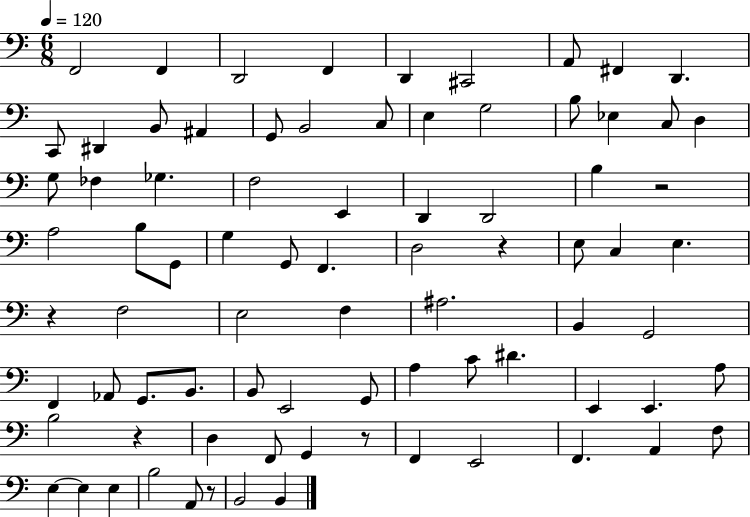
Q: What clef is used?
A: bass